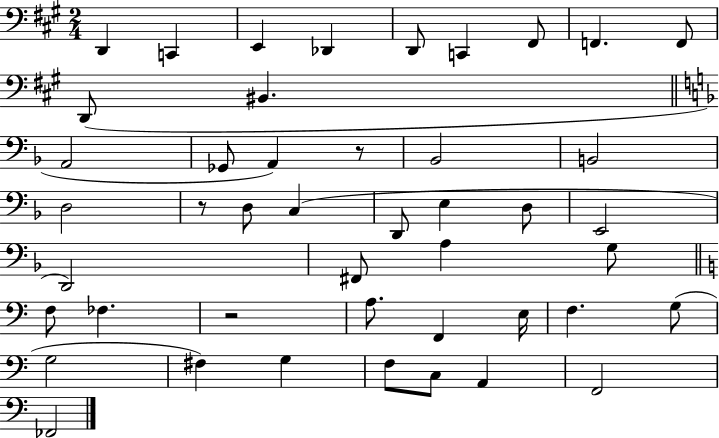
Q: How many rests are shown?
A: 3